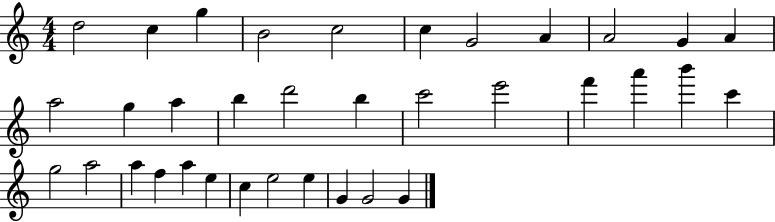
{
  \clef treble
  \numericTimeSignature
  \time 4/4
  \key c \major
  d''2 c''4 g''4 | b'2 c''2 | c''4 g'2 a'4 | a'2 g'4 a'4 | \break a''2 g''4 a''4 | b''4 d'''2 b''4 | c'''2 e'''2 | f'''4 a'''4 b'''4 c'''4 | \break g''2 a''2 | a''4 f''4 a''4 e''4 | c''4 e''2 e''4 | g'4 g'2 g'4 | \break \bar "|."
}